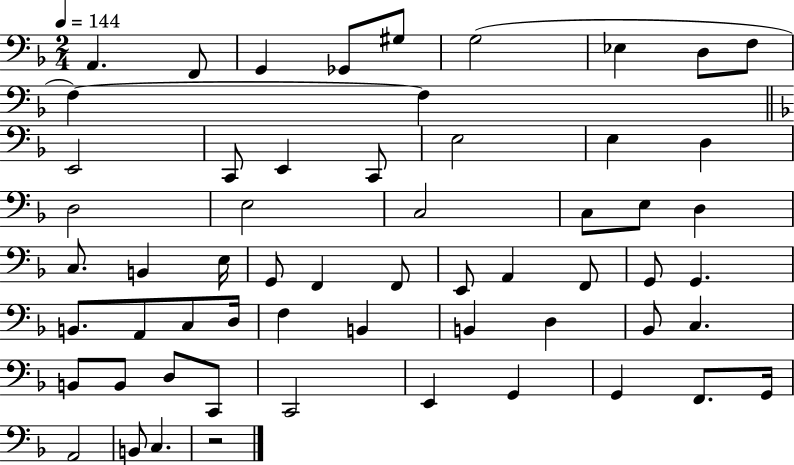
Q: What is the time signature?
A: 2/4